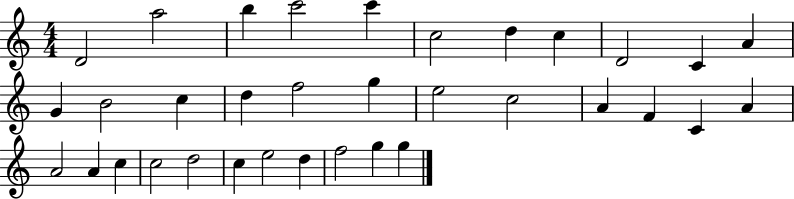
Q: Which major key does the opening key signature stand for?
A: C major